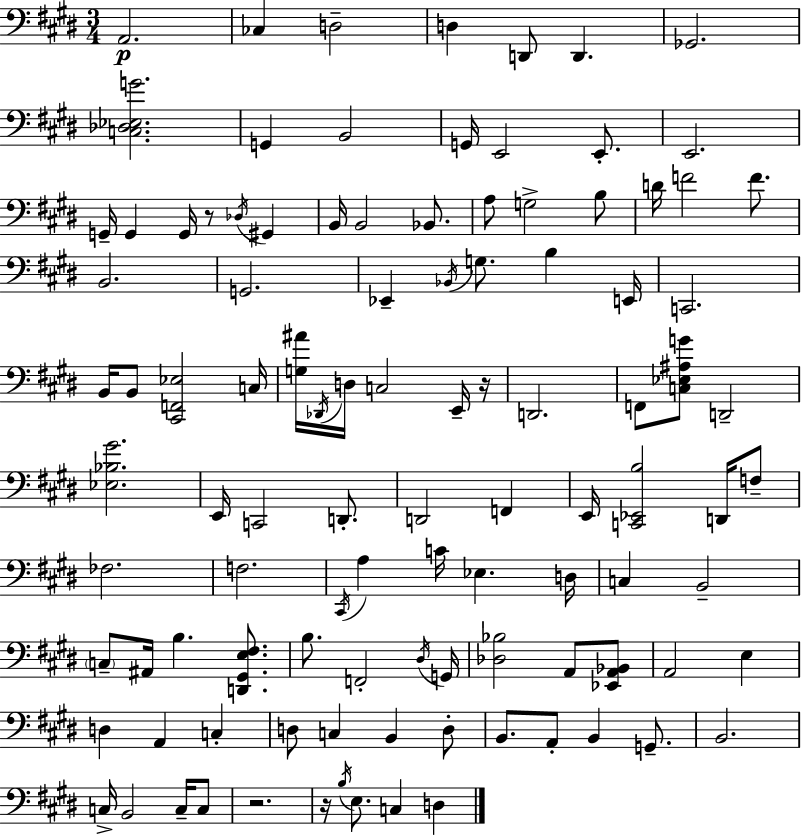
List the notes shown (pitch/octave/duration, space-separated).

A2/h. Cb3/q D3/h D3/q D2/e D2/q. Gb2/h. [C3,Db3,Eb3,G4]/h. G2/q B2/h G2/s E2/h E2/e. E2/h. G2/s G2/q G2/s R/e {Db3/s} G#2/q B2/s B2/h Bb2/e. A3/e G3/h B3/e D4/s F4/h F4/e. B2/h. G2/h. Eb2/q {Bb2/s} G3/e. B3/q E2/s C2/h. B2/s B2/e [C#2,F2,Eb3]/h C3/s [G3,A#4]/s {Db2/s} D3/s C3/h E2/s R/s D2/h. F2/e [C3,Eb3,A#3,G4]/e D2/h [Eb3,Bb3,G#4]/h. E2/s C2/h D2/e. D2/h F2/q E2/s [C2,Eb2,B3]/h D2/s F3/e Fb3/h. F3/h. {C#2/s} A3/q C4/s Eb3/q. D3/s C3/q B2/h C3/e A#2/s B3/q. [D2,G#2,E3,F#3]/e. B3/e. F2/h {D#3/s} G2/s [Db3,Bb3]/h A2/e [Eb2,A2,Bb2]/e A2/h E3/q D3/q A2/q C3/q D3/e C3/q B2/q D3/e B2/e. A2/e B2/q G2/e. B2/h. C3/s B2/h C3/s C3/e R/h. R/s {B3/s} E3/e. C3/q D3/q